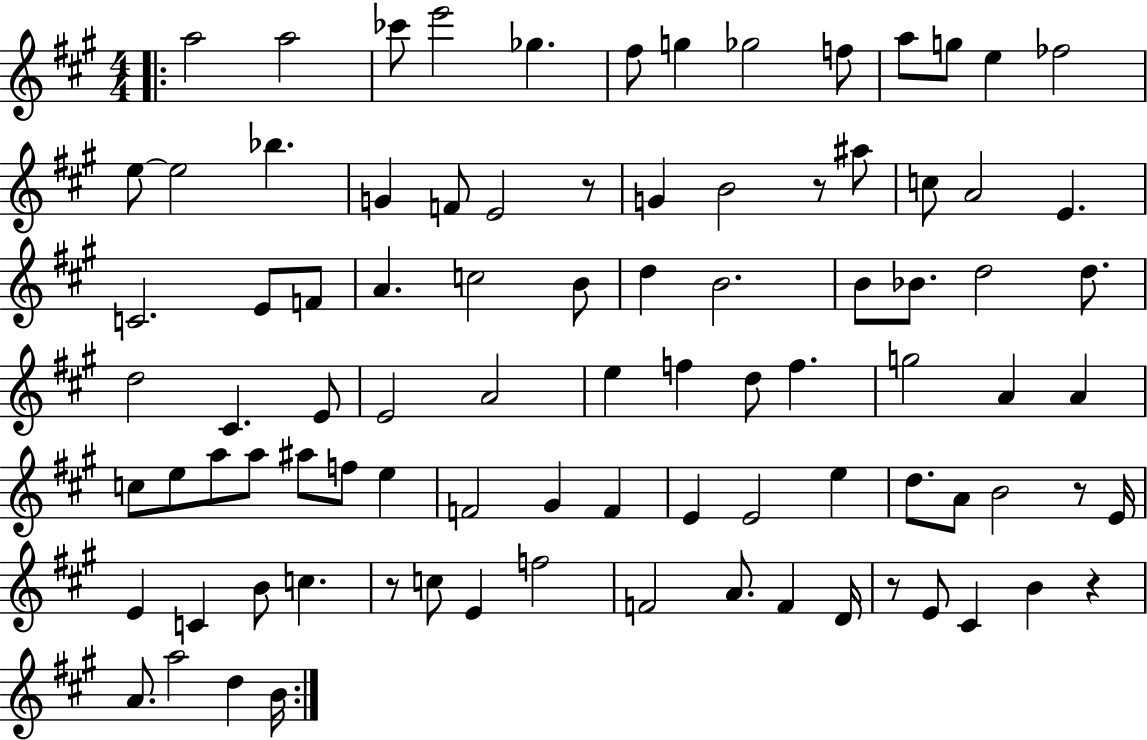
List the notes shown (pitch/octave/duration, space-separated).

A5/h A5/h Cb6/e E6/h Gb5/q. F#5/e G5/q Gb5/h F5/e A5/e G5/e E5/q Fb5/h E5/e E5/h Bb5/q. G4/q F4/e E4/h R/e G4/q B4/h R/e A#5/e C5/e A4/h E4/q. C4/h. E4/e F4/e A4/q. C5/h B4/e D5/q B4/h. B4/e Bb4/e. D5/h D5/e. D5/h C#4/q. E4/e E4/h A4/h E5/q F5/q D5/e F5/q. G5/h A4/q A4/q C5/e E5/e A5/e A5/e A#5/e F5/e E5/q F4/h G#4/q F4/q E4/q E4/h E5/q D5/e. A4/e B4/h R/e E4/s E4/q C4/q B4/e C5/q. R/e C5/e E4/q F5/h F4/h A4/e. F4/q D4/s R/e E4/e C#4/q B4/q R/q A4/e. A5/h D5/q B4/s